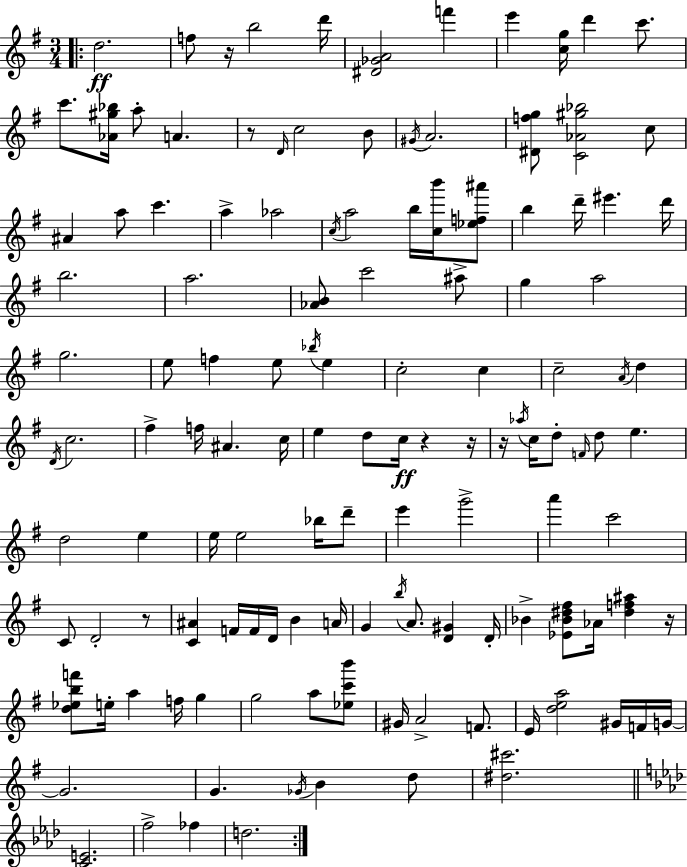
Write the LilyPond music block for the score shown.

{
  \clef treble
  \numericTimeSignature
  \time 3/4
  \key e \minor
  \repeat volta 2 { \bar ".|:" d''2.\ff | f''8 r16 b''2 d'''16 | <dis' ges' a'>2 f'''4 | e'''4 <c'' g''>16 d'''4 c'''8. | \break c'''8. <aes' gis'' bes''>16 a''8-. a'4. | r8 \grace { d'16 } c''2 b'8 | \acciaccatura { gis'16 } a'2. | <dis' f'' g''>8 <c' aes' gis'' bes''>2 c''8 | \break ais'4 a''8 c'''4. | a''4-> aes''2 | \acciaccatura { c''16 } a''2 b''16 <c'' b'''>16 <ees'' f'' ais'''>8 | b''4 d'''16-- eis'''4. d'''16 | \break b''2. | a''2. | <aes' b'>8 c'''2 ais''8-> | g''4 a''2 | \break g''2. | e''8 f''4 e''8 \acciaccatura { bes''16 } e''4 | c''2-. c''4 | c''2-- \acciaccatura { a'16 } d''4 | \break \acciaccatura { d'16 } c''2. | fis''4-> f''16 ais'4. c''16 | e''4 d''8 c''16\ff r4 r16 | r16 \acciaccatura { aes''16 } c''16 d''8-. \grace { f'16 } d''8 e''4. | \break d''2 e''4 | e''16 e''2 bes''16 d'''8-- | e'''4 g'''2-> | a'''4 c'''2 | \break c'8 d'2-. r8 | <c' ais'>4 f'16 f'16 d'16 b'4 a'16 | g'4 \acciaccatura { b''16 } a'8. <d' gis'>4 d'16-. | bes'4-> <ees' bes' dis'' fis''>8 aes'16 <dis'' f'' ais''>4 r16 | \break <d'' ees'' b'' f'''>8 e''16-. a''4 f''16 g''4 | g''2 a''8 <ees'' c''' b'''>8 | gis'16 a'2-> f'8. | e'16 <d'' e'' a''>2 gis'16 f'16 g'16~ | \break g'2. | g'4. \acciaccatura { ges'16 } b'4 d''8 | <dis'' cis'''>2. | \bar "||" \break \key aes \major <c' e'>2. | f''2-> fes''4 | d''2. | }
}